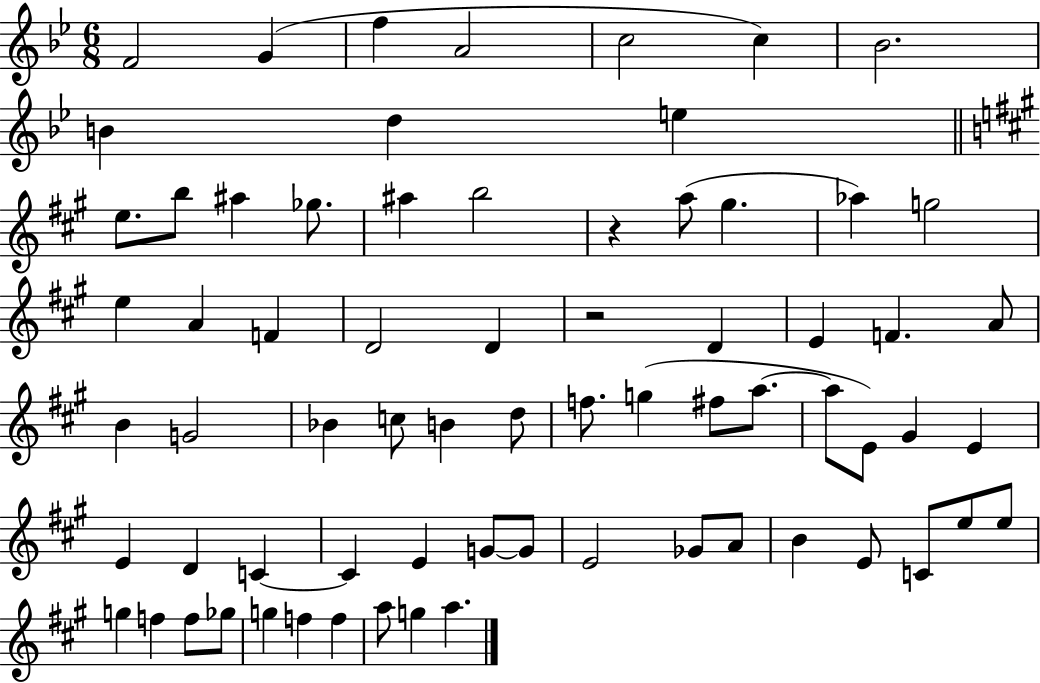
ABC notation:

X:1
T:
M:6/8
L:1/8
K:Bb
F4 (G2 | f2 A4 | c4 c2) | B6 |
=B2 d2 =e2 ||
K:A
e3/2 b ^a2 _g3/2 | ^a2 b4 | z2 (a g3 | _a2) =g4 |
e2 A2 =F2 | D4 D2 | z4 D2 | E2 =F3 A |
B2 =G4 | _B2 =c =B2 d | =f3/2 (=g2 ^f a3/2- | a E) G2 E2 |
E2 D2 =C2- | =C2 E2 =G- =G | E4 _G A | B2 E =C e e |
=g2 =f2 =f _g | =g2 =f2 =f2 | a =g2 a3 |]